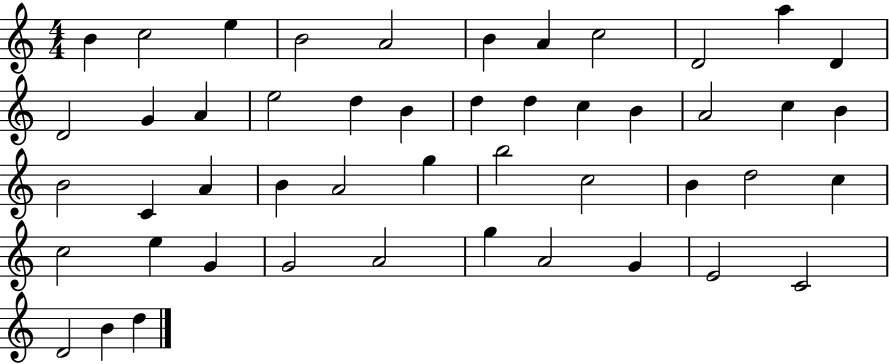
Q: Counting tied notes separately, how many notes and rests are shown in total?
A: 48